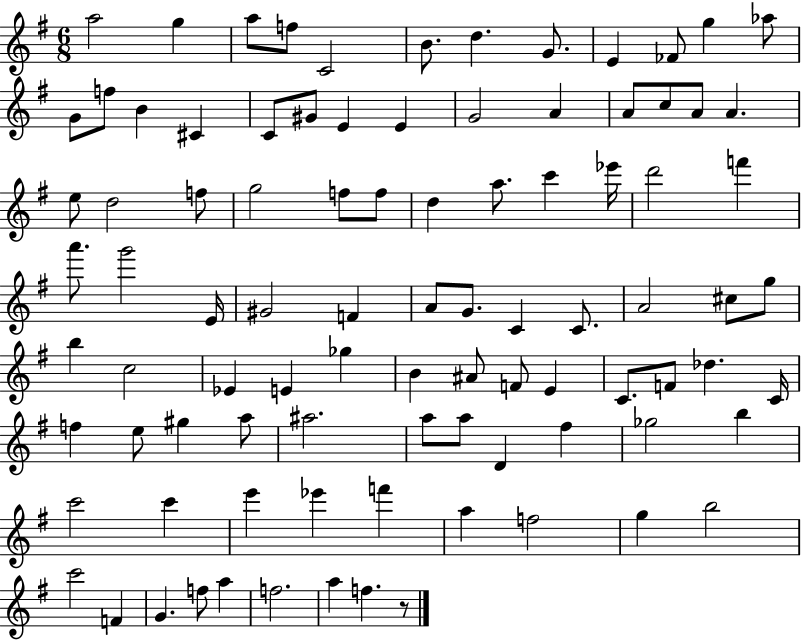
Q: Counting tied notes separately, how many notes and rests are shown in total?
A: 92